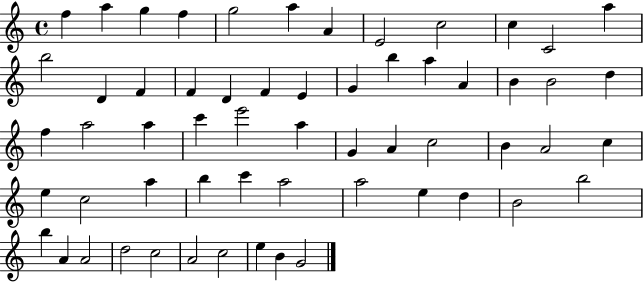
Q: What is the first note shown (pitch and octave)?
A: F5